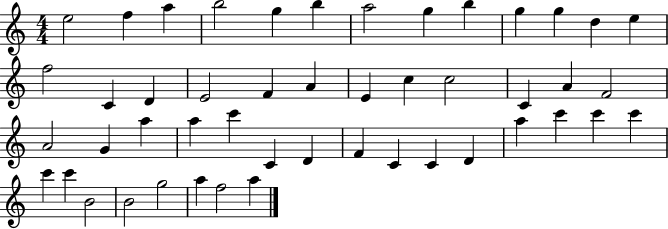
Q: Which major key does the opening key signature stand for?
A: C major